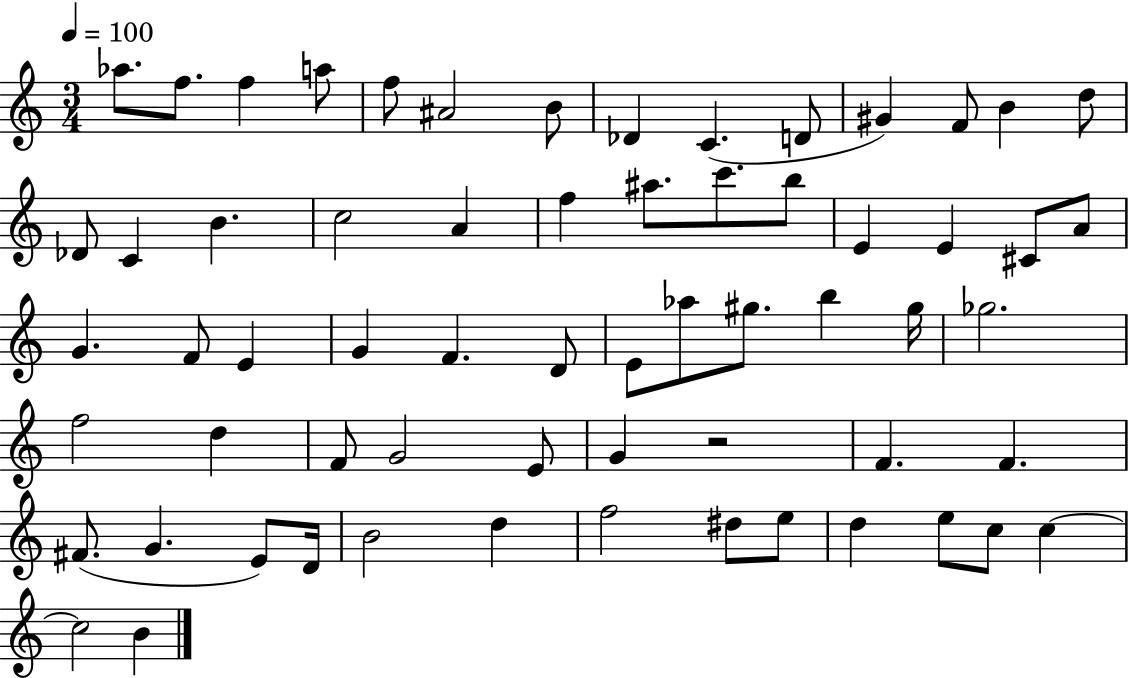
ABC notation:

X:1
T:
M:3/4
L:1/8
Q:1/4=100
K:C
_a3/2 f3/2 f2 =a | f ^A4 B | _D2 (C3 =D | ^G2) F B2 d |
_D C2 B3 | c4 A2 | f2 ^a3/2 c'3/2 b | E2 E2 ^C A |
G3 F E2 | G2 F3 D | E _a ^g3/2 b2 ^g/2 | _g6 |
f4 d2 | F G4 E | G2 z4 | F3 F3 |
(^F3/2 G3 E) D/2 | B4 d2 | f4 ^d e | d2 e c c2- |
c4 B2 |]